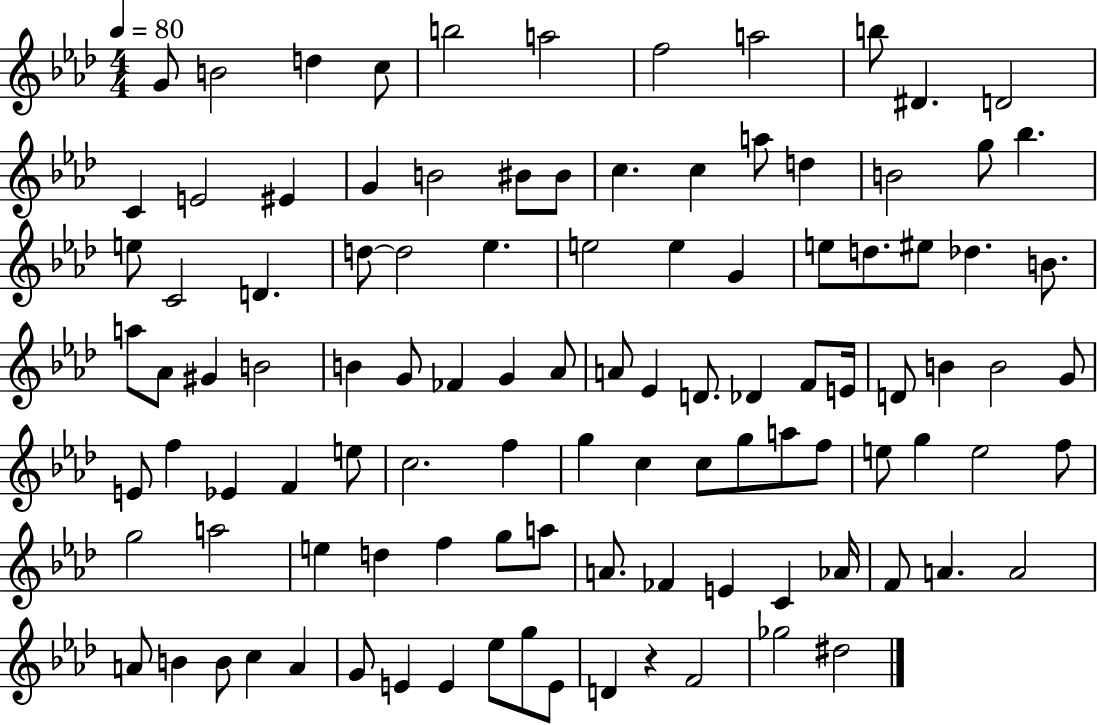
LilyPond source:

{
  \clef treble
  \numericTimeSignature
  \time 4/4
  \key aes \major
  \tempo 4 = 80
  g'8 b'2 d''4 c''8 | b''2 a''2 | f''2 a''2 | b''8 dis'4. d'2 | \break c'4 e'2 eis'4 | g'4 b'2 bis'8 bis'8 | c''4. c''4 a''8 d''4 | b'2 g''8 bes''4. | \break e''8 c'2 d'4. | d''8~ d''2 ees''4. | e''2 e''4 g'4 | e''8 d''8. eis''8 des''4. b'8. | \break a''8 aes'8 gis'4 b'2 | b'4 g'8 fes'4 g'4 aes'8 | a'8 ees'4 d'8. des'4 f'8 e'16 | d'8 b'4 b'2 g'8 | \break e'8 f''4 ees'4 f'4 e''8 | c''2. f''4 | g''4 c''4 c''8 g''8 a''8 f''8 | e''8 g''4 e''2 f''8 | \break g''2 a''2 | e''4 d''4 f''4 g''8 a''8 | a'8. fes'4 e'4 c'4 aes'16 | f'8 a'4. a'2 | \break a'8 b'4 b'8 c''4 a'4 | g'8 e'4 e'4 ees''8 g''8 e'8 | d'4 r4 f'2 | ges''2 dis''2 | \break \bar "|."
}